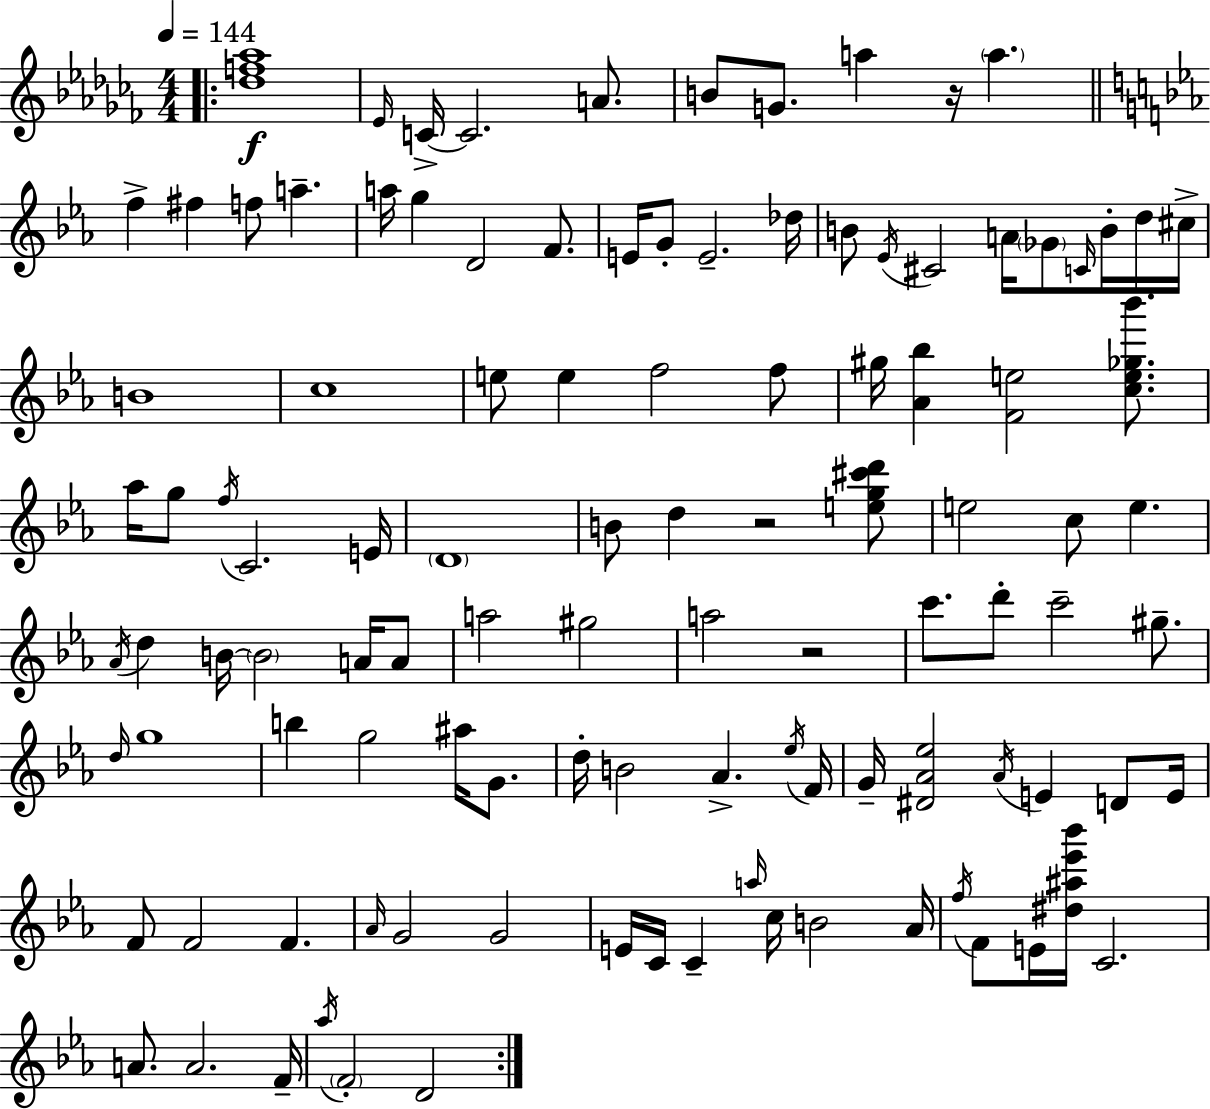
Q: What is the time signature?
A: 4/4